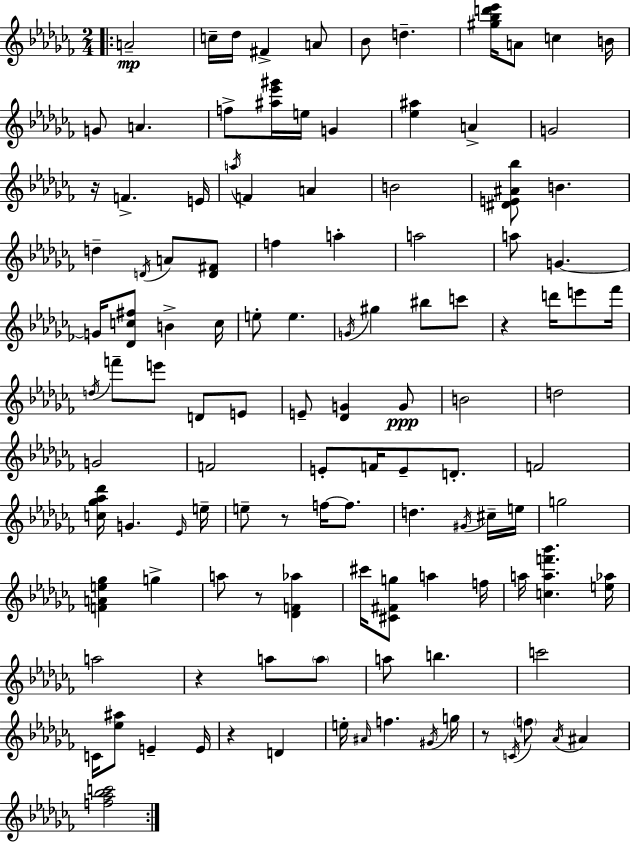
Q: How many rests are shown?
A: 7